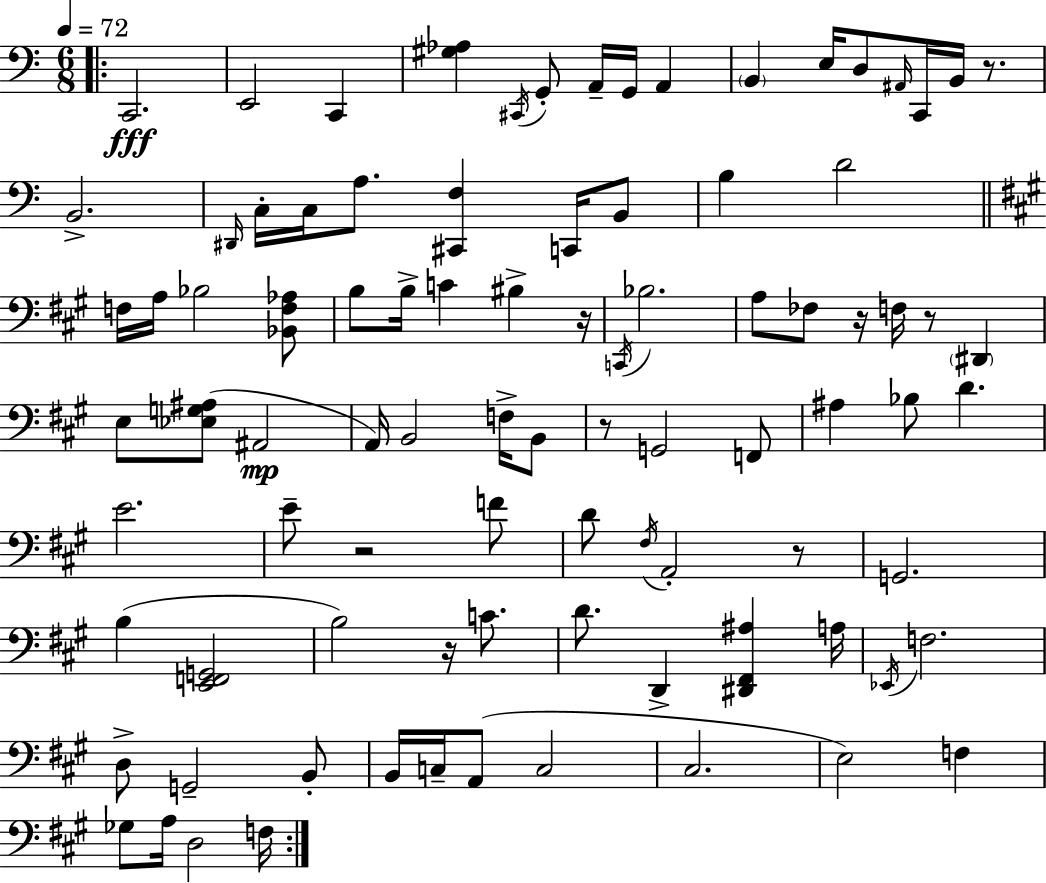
{
  \clef bass
  \numericTimeSignature
  \time 6/8
  \key c \major
  \tempo 4 = 72
  \repeat volta 2 { \bar ".|:" c,2.\fff | e,2 c,4 | <gis aes>4 \acciaccatura { cis,16 } g,8-. a,16-- g,16 a,4 | \parenthesize b,4 e16 d8 \grace { ais,16 } c,16 b,16 r8. | \break b,2.-> | \grace { dis,16 } c16-. c16 a8. <cis, f>4 c,16 b,8 | b4 d'2 | \bar "||" \break \key a \major f16 a16 bes2 <bes, f aes>8 | b8 b16-> c'4 bis4-> r16 | \acciaccatura { c,16 } bes2. | a8 fes8 r16 f16 r8 \parenthesize dis,4 | \break e8 <ees g ais>8( ais,2\mp | a,16) b,2 f16-> b,8 | r8 g,2 f,8 | ais4 bes8 d'4. | \break e'2. | e'8-- r2 f'8 | d'8 \acciaccatura { fis16 } a,2-. r8 | g,2. | \break b4( <e, f, g,>2 | b2) r16 c'8. | d'8. d,4-> <dis, fis, ais>4 a16 | \acciaccatura { ees,16 } f2. | \break d8-> g,2-- b,8-. | b,16 c16-- a,8( c2 | cis2. | e2) f4 | \break ges8 a16 d2 f16 | }
}